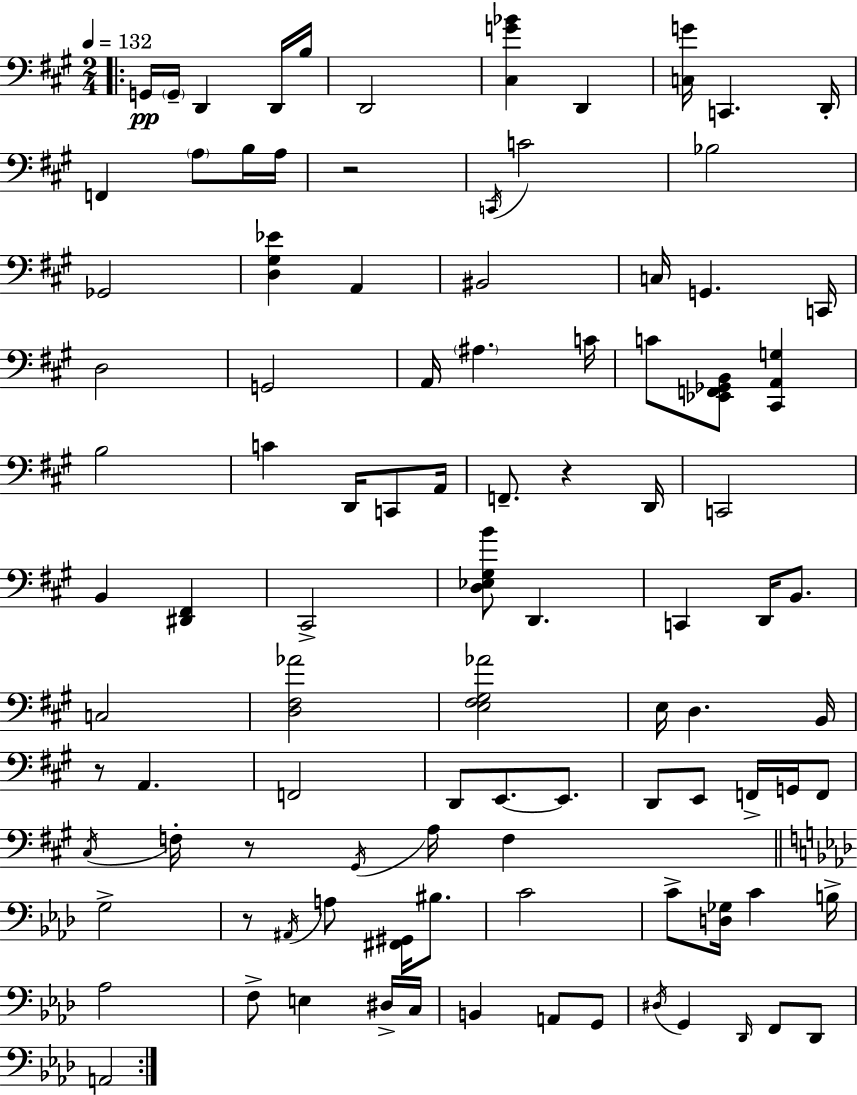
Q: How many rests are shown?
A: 5